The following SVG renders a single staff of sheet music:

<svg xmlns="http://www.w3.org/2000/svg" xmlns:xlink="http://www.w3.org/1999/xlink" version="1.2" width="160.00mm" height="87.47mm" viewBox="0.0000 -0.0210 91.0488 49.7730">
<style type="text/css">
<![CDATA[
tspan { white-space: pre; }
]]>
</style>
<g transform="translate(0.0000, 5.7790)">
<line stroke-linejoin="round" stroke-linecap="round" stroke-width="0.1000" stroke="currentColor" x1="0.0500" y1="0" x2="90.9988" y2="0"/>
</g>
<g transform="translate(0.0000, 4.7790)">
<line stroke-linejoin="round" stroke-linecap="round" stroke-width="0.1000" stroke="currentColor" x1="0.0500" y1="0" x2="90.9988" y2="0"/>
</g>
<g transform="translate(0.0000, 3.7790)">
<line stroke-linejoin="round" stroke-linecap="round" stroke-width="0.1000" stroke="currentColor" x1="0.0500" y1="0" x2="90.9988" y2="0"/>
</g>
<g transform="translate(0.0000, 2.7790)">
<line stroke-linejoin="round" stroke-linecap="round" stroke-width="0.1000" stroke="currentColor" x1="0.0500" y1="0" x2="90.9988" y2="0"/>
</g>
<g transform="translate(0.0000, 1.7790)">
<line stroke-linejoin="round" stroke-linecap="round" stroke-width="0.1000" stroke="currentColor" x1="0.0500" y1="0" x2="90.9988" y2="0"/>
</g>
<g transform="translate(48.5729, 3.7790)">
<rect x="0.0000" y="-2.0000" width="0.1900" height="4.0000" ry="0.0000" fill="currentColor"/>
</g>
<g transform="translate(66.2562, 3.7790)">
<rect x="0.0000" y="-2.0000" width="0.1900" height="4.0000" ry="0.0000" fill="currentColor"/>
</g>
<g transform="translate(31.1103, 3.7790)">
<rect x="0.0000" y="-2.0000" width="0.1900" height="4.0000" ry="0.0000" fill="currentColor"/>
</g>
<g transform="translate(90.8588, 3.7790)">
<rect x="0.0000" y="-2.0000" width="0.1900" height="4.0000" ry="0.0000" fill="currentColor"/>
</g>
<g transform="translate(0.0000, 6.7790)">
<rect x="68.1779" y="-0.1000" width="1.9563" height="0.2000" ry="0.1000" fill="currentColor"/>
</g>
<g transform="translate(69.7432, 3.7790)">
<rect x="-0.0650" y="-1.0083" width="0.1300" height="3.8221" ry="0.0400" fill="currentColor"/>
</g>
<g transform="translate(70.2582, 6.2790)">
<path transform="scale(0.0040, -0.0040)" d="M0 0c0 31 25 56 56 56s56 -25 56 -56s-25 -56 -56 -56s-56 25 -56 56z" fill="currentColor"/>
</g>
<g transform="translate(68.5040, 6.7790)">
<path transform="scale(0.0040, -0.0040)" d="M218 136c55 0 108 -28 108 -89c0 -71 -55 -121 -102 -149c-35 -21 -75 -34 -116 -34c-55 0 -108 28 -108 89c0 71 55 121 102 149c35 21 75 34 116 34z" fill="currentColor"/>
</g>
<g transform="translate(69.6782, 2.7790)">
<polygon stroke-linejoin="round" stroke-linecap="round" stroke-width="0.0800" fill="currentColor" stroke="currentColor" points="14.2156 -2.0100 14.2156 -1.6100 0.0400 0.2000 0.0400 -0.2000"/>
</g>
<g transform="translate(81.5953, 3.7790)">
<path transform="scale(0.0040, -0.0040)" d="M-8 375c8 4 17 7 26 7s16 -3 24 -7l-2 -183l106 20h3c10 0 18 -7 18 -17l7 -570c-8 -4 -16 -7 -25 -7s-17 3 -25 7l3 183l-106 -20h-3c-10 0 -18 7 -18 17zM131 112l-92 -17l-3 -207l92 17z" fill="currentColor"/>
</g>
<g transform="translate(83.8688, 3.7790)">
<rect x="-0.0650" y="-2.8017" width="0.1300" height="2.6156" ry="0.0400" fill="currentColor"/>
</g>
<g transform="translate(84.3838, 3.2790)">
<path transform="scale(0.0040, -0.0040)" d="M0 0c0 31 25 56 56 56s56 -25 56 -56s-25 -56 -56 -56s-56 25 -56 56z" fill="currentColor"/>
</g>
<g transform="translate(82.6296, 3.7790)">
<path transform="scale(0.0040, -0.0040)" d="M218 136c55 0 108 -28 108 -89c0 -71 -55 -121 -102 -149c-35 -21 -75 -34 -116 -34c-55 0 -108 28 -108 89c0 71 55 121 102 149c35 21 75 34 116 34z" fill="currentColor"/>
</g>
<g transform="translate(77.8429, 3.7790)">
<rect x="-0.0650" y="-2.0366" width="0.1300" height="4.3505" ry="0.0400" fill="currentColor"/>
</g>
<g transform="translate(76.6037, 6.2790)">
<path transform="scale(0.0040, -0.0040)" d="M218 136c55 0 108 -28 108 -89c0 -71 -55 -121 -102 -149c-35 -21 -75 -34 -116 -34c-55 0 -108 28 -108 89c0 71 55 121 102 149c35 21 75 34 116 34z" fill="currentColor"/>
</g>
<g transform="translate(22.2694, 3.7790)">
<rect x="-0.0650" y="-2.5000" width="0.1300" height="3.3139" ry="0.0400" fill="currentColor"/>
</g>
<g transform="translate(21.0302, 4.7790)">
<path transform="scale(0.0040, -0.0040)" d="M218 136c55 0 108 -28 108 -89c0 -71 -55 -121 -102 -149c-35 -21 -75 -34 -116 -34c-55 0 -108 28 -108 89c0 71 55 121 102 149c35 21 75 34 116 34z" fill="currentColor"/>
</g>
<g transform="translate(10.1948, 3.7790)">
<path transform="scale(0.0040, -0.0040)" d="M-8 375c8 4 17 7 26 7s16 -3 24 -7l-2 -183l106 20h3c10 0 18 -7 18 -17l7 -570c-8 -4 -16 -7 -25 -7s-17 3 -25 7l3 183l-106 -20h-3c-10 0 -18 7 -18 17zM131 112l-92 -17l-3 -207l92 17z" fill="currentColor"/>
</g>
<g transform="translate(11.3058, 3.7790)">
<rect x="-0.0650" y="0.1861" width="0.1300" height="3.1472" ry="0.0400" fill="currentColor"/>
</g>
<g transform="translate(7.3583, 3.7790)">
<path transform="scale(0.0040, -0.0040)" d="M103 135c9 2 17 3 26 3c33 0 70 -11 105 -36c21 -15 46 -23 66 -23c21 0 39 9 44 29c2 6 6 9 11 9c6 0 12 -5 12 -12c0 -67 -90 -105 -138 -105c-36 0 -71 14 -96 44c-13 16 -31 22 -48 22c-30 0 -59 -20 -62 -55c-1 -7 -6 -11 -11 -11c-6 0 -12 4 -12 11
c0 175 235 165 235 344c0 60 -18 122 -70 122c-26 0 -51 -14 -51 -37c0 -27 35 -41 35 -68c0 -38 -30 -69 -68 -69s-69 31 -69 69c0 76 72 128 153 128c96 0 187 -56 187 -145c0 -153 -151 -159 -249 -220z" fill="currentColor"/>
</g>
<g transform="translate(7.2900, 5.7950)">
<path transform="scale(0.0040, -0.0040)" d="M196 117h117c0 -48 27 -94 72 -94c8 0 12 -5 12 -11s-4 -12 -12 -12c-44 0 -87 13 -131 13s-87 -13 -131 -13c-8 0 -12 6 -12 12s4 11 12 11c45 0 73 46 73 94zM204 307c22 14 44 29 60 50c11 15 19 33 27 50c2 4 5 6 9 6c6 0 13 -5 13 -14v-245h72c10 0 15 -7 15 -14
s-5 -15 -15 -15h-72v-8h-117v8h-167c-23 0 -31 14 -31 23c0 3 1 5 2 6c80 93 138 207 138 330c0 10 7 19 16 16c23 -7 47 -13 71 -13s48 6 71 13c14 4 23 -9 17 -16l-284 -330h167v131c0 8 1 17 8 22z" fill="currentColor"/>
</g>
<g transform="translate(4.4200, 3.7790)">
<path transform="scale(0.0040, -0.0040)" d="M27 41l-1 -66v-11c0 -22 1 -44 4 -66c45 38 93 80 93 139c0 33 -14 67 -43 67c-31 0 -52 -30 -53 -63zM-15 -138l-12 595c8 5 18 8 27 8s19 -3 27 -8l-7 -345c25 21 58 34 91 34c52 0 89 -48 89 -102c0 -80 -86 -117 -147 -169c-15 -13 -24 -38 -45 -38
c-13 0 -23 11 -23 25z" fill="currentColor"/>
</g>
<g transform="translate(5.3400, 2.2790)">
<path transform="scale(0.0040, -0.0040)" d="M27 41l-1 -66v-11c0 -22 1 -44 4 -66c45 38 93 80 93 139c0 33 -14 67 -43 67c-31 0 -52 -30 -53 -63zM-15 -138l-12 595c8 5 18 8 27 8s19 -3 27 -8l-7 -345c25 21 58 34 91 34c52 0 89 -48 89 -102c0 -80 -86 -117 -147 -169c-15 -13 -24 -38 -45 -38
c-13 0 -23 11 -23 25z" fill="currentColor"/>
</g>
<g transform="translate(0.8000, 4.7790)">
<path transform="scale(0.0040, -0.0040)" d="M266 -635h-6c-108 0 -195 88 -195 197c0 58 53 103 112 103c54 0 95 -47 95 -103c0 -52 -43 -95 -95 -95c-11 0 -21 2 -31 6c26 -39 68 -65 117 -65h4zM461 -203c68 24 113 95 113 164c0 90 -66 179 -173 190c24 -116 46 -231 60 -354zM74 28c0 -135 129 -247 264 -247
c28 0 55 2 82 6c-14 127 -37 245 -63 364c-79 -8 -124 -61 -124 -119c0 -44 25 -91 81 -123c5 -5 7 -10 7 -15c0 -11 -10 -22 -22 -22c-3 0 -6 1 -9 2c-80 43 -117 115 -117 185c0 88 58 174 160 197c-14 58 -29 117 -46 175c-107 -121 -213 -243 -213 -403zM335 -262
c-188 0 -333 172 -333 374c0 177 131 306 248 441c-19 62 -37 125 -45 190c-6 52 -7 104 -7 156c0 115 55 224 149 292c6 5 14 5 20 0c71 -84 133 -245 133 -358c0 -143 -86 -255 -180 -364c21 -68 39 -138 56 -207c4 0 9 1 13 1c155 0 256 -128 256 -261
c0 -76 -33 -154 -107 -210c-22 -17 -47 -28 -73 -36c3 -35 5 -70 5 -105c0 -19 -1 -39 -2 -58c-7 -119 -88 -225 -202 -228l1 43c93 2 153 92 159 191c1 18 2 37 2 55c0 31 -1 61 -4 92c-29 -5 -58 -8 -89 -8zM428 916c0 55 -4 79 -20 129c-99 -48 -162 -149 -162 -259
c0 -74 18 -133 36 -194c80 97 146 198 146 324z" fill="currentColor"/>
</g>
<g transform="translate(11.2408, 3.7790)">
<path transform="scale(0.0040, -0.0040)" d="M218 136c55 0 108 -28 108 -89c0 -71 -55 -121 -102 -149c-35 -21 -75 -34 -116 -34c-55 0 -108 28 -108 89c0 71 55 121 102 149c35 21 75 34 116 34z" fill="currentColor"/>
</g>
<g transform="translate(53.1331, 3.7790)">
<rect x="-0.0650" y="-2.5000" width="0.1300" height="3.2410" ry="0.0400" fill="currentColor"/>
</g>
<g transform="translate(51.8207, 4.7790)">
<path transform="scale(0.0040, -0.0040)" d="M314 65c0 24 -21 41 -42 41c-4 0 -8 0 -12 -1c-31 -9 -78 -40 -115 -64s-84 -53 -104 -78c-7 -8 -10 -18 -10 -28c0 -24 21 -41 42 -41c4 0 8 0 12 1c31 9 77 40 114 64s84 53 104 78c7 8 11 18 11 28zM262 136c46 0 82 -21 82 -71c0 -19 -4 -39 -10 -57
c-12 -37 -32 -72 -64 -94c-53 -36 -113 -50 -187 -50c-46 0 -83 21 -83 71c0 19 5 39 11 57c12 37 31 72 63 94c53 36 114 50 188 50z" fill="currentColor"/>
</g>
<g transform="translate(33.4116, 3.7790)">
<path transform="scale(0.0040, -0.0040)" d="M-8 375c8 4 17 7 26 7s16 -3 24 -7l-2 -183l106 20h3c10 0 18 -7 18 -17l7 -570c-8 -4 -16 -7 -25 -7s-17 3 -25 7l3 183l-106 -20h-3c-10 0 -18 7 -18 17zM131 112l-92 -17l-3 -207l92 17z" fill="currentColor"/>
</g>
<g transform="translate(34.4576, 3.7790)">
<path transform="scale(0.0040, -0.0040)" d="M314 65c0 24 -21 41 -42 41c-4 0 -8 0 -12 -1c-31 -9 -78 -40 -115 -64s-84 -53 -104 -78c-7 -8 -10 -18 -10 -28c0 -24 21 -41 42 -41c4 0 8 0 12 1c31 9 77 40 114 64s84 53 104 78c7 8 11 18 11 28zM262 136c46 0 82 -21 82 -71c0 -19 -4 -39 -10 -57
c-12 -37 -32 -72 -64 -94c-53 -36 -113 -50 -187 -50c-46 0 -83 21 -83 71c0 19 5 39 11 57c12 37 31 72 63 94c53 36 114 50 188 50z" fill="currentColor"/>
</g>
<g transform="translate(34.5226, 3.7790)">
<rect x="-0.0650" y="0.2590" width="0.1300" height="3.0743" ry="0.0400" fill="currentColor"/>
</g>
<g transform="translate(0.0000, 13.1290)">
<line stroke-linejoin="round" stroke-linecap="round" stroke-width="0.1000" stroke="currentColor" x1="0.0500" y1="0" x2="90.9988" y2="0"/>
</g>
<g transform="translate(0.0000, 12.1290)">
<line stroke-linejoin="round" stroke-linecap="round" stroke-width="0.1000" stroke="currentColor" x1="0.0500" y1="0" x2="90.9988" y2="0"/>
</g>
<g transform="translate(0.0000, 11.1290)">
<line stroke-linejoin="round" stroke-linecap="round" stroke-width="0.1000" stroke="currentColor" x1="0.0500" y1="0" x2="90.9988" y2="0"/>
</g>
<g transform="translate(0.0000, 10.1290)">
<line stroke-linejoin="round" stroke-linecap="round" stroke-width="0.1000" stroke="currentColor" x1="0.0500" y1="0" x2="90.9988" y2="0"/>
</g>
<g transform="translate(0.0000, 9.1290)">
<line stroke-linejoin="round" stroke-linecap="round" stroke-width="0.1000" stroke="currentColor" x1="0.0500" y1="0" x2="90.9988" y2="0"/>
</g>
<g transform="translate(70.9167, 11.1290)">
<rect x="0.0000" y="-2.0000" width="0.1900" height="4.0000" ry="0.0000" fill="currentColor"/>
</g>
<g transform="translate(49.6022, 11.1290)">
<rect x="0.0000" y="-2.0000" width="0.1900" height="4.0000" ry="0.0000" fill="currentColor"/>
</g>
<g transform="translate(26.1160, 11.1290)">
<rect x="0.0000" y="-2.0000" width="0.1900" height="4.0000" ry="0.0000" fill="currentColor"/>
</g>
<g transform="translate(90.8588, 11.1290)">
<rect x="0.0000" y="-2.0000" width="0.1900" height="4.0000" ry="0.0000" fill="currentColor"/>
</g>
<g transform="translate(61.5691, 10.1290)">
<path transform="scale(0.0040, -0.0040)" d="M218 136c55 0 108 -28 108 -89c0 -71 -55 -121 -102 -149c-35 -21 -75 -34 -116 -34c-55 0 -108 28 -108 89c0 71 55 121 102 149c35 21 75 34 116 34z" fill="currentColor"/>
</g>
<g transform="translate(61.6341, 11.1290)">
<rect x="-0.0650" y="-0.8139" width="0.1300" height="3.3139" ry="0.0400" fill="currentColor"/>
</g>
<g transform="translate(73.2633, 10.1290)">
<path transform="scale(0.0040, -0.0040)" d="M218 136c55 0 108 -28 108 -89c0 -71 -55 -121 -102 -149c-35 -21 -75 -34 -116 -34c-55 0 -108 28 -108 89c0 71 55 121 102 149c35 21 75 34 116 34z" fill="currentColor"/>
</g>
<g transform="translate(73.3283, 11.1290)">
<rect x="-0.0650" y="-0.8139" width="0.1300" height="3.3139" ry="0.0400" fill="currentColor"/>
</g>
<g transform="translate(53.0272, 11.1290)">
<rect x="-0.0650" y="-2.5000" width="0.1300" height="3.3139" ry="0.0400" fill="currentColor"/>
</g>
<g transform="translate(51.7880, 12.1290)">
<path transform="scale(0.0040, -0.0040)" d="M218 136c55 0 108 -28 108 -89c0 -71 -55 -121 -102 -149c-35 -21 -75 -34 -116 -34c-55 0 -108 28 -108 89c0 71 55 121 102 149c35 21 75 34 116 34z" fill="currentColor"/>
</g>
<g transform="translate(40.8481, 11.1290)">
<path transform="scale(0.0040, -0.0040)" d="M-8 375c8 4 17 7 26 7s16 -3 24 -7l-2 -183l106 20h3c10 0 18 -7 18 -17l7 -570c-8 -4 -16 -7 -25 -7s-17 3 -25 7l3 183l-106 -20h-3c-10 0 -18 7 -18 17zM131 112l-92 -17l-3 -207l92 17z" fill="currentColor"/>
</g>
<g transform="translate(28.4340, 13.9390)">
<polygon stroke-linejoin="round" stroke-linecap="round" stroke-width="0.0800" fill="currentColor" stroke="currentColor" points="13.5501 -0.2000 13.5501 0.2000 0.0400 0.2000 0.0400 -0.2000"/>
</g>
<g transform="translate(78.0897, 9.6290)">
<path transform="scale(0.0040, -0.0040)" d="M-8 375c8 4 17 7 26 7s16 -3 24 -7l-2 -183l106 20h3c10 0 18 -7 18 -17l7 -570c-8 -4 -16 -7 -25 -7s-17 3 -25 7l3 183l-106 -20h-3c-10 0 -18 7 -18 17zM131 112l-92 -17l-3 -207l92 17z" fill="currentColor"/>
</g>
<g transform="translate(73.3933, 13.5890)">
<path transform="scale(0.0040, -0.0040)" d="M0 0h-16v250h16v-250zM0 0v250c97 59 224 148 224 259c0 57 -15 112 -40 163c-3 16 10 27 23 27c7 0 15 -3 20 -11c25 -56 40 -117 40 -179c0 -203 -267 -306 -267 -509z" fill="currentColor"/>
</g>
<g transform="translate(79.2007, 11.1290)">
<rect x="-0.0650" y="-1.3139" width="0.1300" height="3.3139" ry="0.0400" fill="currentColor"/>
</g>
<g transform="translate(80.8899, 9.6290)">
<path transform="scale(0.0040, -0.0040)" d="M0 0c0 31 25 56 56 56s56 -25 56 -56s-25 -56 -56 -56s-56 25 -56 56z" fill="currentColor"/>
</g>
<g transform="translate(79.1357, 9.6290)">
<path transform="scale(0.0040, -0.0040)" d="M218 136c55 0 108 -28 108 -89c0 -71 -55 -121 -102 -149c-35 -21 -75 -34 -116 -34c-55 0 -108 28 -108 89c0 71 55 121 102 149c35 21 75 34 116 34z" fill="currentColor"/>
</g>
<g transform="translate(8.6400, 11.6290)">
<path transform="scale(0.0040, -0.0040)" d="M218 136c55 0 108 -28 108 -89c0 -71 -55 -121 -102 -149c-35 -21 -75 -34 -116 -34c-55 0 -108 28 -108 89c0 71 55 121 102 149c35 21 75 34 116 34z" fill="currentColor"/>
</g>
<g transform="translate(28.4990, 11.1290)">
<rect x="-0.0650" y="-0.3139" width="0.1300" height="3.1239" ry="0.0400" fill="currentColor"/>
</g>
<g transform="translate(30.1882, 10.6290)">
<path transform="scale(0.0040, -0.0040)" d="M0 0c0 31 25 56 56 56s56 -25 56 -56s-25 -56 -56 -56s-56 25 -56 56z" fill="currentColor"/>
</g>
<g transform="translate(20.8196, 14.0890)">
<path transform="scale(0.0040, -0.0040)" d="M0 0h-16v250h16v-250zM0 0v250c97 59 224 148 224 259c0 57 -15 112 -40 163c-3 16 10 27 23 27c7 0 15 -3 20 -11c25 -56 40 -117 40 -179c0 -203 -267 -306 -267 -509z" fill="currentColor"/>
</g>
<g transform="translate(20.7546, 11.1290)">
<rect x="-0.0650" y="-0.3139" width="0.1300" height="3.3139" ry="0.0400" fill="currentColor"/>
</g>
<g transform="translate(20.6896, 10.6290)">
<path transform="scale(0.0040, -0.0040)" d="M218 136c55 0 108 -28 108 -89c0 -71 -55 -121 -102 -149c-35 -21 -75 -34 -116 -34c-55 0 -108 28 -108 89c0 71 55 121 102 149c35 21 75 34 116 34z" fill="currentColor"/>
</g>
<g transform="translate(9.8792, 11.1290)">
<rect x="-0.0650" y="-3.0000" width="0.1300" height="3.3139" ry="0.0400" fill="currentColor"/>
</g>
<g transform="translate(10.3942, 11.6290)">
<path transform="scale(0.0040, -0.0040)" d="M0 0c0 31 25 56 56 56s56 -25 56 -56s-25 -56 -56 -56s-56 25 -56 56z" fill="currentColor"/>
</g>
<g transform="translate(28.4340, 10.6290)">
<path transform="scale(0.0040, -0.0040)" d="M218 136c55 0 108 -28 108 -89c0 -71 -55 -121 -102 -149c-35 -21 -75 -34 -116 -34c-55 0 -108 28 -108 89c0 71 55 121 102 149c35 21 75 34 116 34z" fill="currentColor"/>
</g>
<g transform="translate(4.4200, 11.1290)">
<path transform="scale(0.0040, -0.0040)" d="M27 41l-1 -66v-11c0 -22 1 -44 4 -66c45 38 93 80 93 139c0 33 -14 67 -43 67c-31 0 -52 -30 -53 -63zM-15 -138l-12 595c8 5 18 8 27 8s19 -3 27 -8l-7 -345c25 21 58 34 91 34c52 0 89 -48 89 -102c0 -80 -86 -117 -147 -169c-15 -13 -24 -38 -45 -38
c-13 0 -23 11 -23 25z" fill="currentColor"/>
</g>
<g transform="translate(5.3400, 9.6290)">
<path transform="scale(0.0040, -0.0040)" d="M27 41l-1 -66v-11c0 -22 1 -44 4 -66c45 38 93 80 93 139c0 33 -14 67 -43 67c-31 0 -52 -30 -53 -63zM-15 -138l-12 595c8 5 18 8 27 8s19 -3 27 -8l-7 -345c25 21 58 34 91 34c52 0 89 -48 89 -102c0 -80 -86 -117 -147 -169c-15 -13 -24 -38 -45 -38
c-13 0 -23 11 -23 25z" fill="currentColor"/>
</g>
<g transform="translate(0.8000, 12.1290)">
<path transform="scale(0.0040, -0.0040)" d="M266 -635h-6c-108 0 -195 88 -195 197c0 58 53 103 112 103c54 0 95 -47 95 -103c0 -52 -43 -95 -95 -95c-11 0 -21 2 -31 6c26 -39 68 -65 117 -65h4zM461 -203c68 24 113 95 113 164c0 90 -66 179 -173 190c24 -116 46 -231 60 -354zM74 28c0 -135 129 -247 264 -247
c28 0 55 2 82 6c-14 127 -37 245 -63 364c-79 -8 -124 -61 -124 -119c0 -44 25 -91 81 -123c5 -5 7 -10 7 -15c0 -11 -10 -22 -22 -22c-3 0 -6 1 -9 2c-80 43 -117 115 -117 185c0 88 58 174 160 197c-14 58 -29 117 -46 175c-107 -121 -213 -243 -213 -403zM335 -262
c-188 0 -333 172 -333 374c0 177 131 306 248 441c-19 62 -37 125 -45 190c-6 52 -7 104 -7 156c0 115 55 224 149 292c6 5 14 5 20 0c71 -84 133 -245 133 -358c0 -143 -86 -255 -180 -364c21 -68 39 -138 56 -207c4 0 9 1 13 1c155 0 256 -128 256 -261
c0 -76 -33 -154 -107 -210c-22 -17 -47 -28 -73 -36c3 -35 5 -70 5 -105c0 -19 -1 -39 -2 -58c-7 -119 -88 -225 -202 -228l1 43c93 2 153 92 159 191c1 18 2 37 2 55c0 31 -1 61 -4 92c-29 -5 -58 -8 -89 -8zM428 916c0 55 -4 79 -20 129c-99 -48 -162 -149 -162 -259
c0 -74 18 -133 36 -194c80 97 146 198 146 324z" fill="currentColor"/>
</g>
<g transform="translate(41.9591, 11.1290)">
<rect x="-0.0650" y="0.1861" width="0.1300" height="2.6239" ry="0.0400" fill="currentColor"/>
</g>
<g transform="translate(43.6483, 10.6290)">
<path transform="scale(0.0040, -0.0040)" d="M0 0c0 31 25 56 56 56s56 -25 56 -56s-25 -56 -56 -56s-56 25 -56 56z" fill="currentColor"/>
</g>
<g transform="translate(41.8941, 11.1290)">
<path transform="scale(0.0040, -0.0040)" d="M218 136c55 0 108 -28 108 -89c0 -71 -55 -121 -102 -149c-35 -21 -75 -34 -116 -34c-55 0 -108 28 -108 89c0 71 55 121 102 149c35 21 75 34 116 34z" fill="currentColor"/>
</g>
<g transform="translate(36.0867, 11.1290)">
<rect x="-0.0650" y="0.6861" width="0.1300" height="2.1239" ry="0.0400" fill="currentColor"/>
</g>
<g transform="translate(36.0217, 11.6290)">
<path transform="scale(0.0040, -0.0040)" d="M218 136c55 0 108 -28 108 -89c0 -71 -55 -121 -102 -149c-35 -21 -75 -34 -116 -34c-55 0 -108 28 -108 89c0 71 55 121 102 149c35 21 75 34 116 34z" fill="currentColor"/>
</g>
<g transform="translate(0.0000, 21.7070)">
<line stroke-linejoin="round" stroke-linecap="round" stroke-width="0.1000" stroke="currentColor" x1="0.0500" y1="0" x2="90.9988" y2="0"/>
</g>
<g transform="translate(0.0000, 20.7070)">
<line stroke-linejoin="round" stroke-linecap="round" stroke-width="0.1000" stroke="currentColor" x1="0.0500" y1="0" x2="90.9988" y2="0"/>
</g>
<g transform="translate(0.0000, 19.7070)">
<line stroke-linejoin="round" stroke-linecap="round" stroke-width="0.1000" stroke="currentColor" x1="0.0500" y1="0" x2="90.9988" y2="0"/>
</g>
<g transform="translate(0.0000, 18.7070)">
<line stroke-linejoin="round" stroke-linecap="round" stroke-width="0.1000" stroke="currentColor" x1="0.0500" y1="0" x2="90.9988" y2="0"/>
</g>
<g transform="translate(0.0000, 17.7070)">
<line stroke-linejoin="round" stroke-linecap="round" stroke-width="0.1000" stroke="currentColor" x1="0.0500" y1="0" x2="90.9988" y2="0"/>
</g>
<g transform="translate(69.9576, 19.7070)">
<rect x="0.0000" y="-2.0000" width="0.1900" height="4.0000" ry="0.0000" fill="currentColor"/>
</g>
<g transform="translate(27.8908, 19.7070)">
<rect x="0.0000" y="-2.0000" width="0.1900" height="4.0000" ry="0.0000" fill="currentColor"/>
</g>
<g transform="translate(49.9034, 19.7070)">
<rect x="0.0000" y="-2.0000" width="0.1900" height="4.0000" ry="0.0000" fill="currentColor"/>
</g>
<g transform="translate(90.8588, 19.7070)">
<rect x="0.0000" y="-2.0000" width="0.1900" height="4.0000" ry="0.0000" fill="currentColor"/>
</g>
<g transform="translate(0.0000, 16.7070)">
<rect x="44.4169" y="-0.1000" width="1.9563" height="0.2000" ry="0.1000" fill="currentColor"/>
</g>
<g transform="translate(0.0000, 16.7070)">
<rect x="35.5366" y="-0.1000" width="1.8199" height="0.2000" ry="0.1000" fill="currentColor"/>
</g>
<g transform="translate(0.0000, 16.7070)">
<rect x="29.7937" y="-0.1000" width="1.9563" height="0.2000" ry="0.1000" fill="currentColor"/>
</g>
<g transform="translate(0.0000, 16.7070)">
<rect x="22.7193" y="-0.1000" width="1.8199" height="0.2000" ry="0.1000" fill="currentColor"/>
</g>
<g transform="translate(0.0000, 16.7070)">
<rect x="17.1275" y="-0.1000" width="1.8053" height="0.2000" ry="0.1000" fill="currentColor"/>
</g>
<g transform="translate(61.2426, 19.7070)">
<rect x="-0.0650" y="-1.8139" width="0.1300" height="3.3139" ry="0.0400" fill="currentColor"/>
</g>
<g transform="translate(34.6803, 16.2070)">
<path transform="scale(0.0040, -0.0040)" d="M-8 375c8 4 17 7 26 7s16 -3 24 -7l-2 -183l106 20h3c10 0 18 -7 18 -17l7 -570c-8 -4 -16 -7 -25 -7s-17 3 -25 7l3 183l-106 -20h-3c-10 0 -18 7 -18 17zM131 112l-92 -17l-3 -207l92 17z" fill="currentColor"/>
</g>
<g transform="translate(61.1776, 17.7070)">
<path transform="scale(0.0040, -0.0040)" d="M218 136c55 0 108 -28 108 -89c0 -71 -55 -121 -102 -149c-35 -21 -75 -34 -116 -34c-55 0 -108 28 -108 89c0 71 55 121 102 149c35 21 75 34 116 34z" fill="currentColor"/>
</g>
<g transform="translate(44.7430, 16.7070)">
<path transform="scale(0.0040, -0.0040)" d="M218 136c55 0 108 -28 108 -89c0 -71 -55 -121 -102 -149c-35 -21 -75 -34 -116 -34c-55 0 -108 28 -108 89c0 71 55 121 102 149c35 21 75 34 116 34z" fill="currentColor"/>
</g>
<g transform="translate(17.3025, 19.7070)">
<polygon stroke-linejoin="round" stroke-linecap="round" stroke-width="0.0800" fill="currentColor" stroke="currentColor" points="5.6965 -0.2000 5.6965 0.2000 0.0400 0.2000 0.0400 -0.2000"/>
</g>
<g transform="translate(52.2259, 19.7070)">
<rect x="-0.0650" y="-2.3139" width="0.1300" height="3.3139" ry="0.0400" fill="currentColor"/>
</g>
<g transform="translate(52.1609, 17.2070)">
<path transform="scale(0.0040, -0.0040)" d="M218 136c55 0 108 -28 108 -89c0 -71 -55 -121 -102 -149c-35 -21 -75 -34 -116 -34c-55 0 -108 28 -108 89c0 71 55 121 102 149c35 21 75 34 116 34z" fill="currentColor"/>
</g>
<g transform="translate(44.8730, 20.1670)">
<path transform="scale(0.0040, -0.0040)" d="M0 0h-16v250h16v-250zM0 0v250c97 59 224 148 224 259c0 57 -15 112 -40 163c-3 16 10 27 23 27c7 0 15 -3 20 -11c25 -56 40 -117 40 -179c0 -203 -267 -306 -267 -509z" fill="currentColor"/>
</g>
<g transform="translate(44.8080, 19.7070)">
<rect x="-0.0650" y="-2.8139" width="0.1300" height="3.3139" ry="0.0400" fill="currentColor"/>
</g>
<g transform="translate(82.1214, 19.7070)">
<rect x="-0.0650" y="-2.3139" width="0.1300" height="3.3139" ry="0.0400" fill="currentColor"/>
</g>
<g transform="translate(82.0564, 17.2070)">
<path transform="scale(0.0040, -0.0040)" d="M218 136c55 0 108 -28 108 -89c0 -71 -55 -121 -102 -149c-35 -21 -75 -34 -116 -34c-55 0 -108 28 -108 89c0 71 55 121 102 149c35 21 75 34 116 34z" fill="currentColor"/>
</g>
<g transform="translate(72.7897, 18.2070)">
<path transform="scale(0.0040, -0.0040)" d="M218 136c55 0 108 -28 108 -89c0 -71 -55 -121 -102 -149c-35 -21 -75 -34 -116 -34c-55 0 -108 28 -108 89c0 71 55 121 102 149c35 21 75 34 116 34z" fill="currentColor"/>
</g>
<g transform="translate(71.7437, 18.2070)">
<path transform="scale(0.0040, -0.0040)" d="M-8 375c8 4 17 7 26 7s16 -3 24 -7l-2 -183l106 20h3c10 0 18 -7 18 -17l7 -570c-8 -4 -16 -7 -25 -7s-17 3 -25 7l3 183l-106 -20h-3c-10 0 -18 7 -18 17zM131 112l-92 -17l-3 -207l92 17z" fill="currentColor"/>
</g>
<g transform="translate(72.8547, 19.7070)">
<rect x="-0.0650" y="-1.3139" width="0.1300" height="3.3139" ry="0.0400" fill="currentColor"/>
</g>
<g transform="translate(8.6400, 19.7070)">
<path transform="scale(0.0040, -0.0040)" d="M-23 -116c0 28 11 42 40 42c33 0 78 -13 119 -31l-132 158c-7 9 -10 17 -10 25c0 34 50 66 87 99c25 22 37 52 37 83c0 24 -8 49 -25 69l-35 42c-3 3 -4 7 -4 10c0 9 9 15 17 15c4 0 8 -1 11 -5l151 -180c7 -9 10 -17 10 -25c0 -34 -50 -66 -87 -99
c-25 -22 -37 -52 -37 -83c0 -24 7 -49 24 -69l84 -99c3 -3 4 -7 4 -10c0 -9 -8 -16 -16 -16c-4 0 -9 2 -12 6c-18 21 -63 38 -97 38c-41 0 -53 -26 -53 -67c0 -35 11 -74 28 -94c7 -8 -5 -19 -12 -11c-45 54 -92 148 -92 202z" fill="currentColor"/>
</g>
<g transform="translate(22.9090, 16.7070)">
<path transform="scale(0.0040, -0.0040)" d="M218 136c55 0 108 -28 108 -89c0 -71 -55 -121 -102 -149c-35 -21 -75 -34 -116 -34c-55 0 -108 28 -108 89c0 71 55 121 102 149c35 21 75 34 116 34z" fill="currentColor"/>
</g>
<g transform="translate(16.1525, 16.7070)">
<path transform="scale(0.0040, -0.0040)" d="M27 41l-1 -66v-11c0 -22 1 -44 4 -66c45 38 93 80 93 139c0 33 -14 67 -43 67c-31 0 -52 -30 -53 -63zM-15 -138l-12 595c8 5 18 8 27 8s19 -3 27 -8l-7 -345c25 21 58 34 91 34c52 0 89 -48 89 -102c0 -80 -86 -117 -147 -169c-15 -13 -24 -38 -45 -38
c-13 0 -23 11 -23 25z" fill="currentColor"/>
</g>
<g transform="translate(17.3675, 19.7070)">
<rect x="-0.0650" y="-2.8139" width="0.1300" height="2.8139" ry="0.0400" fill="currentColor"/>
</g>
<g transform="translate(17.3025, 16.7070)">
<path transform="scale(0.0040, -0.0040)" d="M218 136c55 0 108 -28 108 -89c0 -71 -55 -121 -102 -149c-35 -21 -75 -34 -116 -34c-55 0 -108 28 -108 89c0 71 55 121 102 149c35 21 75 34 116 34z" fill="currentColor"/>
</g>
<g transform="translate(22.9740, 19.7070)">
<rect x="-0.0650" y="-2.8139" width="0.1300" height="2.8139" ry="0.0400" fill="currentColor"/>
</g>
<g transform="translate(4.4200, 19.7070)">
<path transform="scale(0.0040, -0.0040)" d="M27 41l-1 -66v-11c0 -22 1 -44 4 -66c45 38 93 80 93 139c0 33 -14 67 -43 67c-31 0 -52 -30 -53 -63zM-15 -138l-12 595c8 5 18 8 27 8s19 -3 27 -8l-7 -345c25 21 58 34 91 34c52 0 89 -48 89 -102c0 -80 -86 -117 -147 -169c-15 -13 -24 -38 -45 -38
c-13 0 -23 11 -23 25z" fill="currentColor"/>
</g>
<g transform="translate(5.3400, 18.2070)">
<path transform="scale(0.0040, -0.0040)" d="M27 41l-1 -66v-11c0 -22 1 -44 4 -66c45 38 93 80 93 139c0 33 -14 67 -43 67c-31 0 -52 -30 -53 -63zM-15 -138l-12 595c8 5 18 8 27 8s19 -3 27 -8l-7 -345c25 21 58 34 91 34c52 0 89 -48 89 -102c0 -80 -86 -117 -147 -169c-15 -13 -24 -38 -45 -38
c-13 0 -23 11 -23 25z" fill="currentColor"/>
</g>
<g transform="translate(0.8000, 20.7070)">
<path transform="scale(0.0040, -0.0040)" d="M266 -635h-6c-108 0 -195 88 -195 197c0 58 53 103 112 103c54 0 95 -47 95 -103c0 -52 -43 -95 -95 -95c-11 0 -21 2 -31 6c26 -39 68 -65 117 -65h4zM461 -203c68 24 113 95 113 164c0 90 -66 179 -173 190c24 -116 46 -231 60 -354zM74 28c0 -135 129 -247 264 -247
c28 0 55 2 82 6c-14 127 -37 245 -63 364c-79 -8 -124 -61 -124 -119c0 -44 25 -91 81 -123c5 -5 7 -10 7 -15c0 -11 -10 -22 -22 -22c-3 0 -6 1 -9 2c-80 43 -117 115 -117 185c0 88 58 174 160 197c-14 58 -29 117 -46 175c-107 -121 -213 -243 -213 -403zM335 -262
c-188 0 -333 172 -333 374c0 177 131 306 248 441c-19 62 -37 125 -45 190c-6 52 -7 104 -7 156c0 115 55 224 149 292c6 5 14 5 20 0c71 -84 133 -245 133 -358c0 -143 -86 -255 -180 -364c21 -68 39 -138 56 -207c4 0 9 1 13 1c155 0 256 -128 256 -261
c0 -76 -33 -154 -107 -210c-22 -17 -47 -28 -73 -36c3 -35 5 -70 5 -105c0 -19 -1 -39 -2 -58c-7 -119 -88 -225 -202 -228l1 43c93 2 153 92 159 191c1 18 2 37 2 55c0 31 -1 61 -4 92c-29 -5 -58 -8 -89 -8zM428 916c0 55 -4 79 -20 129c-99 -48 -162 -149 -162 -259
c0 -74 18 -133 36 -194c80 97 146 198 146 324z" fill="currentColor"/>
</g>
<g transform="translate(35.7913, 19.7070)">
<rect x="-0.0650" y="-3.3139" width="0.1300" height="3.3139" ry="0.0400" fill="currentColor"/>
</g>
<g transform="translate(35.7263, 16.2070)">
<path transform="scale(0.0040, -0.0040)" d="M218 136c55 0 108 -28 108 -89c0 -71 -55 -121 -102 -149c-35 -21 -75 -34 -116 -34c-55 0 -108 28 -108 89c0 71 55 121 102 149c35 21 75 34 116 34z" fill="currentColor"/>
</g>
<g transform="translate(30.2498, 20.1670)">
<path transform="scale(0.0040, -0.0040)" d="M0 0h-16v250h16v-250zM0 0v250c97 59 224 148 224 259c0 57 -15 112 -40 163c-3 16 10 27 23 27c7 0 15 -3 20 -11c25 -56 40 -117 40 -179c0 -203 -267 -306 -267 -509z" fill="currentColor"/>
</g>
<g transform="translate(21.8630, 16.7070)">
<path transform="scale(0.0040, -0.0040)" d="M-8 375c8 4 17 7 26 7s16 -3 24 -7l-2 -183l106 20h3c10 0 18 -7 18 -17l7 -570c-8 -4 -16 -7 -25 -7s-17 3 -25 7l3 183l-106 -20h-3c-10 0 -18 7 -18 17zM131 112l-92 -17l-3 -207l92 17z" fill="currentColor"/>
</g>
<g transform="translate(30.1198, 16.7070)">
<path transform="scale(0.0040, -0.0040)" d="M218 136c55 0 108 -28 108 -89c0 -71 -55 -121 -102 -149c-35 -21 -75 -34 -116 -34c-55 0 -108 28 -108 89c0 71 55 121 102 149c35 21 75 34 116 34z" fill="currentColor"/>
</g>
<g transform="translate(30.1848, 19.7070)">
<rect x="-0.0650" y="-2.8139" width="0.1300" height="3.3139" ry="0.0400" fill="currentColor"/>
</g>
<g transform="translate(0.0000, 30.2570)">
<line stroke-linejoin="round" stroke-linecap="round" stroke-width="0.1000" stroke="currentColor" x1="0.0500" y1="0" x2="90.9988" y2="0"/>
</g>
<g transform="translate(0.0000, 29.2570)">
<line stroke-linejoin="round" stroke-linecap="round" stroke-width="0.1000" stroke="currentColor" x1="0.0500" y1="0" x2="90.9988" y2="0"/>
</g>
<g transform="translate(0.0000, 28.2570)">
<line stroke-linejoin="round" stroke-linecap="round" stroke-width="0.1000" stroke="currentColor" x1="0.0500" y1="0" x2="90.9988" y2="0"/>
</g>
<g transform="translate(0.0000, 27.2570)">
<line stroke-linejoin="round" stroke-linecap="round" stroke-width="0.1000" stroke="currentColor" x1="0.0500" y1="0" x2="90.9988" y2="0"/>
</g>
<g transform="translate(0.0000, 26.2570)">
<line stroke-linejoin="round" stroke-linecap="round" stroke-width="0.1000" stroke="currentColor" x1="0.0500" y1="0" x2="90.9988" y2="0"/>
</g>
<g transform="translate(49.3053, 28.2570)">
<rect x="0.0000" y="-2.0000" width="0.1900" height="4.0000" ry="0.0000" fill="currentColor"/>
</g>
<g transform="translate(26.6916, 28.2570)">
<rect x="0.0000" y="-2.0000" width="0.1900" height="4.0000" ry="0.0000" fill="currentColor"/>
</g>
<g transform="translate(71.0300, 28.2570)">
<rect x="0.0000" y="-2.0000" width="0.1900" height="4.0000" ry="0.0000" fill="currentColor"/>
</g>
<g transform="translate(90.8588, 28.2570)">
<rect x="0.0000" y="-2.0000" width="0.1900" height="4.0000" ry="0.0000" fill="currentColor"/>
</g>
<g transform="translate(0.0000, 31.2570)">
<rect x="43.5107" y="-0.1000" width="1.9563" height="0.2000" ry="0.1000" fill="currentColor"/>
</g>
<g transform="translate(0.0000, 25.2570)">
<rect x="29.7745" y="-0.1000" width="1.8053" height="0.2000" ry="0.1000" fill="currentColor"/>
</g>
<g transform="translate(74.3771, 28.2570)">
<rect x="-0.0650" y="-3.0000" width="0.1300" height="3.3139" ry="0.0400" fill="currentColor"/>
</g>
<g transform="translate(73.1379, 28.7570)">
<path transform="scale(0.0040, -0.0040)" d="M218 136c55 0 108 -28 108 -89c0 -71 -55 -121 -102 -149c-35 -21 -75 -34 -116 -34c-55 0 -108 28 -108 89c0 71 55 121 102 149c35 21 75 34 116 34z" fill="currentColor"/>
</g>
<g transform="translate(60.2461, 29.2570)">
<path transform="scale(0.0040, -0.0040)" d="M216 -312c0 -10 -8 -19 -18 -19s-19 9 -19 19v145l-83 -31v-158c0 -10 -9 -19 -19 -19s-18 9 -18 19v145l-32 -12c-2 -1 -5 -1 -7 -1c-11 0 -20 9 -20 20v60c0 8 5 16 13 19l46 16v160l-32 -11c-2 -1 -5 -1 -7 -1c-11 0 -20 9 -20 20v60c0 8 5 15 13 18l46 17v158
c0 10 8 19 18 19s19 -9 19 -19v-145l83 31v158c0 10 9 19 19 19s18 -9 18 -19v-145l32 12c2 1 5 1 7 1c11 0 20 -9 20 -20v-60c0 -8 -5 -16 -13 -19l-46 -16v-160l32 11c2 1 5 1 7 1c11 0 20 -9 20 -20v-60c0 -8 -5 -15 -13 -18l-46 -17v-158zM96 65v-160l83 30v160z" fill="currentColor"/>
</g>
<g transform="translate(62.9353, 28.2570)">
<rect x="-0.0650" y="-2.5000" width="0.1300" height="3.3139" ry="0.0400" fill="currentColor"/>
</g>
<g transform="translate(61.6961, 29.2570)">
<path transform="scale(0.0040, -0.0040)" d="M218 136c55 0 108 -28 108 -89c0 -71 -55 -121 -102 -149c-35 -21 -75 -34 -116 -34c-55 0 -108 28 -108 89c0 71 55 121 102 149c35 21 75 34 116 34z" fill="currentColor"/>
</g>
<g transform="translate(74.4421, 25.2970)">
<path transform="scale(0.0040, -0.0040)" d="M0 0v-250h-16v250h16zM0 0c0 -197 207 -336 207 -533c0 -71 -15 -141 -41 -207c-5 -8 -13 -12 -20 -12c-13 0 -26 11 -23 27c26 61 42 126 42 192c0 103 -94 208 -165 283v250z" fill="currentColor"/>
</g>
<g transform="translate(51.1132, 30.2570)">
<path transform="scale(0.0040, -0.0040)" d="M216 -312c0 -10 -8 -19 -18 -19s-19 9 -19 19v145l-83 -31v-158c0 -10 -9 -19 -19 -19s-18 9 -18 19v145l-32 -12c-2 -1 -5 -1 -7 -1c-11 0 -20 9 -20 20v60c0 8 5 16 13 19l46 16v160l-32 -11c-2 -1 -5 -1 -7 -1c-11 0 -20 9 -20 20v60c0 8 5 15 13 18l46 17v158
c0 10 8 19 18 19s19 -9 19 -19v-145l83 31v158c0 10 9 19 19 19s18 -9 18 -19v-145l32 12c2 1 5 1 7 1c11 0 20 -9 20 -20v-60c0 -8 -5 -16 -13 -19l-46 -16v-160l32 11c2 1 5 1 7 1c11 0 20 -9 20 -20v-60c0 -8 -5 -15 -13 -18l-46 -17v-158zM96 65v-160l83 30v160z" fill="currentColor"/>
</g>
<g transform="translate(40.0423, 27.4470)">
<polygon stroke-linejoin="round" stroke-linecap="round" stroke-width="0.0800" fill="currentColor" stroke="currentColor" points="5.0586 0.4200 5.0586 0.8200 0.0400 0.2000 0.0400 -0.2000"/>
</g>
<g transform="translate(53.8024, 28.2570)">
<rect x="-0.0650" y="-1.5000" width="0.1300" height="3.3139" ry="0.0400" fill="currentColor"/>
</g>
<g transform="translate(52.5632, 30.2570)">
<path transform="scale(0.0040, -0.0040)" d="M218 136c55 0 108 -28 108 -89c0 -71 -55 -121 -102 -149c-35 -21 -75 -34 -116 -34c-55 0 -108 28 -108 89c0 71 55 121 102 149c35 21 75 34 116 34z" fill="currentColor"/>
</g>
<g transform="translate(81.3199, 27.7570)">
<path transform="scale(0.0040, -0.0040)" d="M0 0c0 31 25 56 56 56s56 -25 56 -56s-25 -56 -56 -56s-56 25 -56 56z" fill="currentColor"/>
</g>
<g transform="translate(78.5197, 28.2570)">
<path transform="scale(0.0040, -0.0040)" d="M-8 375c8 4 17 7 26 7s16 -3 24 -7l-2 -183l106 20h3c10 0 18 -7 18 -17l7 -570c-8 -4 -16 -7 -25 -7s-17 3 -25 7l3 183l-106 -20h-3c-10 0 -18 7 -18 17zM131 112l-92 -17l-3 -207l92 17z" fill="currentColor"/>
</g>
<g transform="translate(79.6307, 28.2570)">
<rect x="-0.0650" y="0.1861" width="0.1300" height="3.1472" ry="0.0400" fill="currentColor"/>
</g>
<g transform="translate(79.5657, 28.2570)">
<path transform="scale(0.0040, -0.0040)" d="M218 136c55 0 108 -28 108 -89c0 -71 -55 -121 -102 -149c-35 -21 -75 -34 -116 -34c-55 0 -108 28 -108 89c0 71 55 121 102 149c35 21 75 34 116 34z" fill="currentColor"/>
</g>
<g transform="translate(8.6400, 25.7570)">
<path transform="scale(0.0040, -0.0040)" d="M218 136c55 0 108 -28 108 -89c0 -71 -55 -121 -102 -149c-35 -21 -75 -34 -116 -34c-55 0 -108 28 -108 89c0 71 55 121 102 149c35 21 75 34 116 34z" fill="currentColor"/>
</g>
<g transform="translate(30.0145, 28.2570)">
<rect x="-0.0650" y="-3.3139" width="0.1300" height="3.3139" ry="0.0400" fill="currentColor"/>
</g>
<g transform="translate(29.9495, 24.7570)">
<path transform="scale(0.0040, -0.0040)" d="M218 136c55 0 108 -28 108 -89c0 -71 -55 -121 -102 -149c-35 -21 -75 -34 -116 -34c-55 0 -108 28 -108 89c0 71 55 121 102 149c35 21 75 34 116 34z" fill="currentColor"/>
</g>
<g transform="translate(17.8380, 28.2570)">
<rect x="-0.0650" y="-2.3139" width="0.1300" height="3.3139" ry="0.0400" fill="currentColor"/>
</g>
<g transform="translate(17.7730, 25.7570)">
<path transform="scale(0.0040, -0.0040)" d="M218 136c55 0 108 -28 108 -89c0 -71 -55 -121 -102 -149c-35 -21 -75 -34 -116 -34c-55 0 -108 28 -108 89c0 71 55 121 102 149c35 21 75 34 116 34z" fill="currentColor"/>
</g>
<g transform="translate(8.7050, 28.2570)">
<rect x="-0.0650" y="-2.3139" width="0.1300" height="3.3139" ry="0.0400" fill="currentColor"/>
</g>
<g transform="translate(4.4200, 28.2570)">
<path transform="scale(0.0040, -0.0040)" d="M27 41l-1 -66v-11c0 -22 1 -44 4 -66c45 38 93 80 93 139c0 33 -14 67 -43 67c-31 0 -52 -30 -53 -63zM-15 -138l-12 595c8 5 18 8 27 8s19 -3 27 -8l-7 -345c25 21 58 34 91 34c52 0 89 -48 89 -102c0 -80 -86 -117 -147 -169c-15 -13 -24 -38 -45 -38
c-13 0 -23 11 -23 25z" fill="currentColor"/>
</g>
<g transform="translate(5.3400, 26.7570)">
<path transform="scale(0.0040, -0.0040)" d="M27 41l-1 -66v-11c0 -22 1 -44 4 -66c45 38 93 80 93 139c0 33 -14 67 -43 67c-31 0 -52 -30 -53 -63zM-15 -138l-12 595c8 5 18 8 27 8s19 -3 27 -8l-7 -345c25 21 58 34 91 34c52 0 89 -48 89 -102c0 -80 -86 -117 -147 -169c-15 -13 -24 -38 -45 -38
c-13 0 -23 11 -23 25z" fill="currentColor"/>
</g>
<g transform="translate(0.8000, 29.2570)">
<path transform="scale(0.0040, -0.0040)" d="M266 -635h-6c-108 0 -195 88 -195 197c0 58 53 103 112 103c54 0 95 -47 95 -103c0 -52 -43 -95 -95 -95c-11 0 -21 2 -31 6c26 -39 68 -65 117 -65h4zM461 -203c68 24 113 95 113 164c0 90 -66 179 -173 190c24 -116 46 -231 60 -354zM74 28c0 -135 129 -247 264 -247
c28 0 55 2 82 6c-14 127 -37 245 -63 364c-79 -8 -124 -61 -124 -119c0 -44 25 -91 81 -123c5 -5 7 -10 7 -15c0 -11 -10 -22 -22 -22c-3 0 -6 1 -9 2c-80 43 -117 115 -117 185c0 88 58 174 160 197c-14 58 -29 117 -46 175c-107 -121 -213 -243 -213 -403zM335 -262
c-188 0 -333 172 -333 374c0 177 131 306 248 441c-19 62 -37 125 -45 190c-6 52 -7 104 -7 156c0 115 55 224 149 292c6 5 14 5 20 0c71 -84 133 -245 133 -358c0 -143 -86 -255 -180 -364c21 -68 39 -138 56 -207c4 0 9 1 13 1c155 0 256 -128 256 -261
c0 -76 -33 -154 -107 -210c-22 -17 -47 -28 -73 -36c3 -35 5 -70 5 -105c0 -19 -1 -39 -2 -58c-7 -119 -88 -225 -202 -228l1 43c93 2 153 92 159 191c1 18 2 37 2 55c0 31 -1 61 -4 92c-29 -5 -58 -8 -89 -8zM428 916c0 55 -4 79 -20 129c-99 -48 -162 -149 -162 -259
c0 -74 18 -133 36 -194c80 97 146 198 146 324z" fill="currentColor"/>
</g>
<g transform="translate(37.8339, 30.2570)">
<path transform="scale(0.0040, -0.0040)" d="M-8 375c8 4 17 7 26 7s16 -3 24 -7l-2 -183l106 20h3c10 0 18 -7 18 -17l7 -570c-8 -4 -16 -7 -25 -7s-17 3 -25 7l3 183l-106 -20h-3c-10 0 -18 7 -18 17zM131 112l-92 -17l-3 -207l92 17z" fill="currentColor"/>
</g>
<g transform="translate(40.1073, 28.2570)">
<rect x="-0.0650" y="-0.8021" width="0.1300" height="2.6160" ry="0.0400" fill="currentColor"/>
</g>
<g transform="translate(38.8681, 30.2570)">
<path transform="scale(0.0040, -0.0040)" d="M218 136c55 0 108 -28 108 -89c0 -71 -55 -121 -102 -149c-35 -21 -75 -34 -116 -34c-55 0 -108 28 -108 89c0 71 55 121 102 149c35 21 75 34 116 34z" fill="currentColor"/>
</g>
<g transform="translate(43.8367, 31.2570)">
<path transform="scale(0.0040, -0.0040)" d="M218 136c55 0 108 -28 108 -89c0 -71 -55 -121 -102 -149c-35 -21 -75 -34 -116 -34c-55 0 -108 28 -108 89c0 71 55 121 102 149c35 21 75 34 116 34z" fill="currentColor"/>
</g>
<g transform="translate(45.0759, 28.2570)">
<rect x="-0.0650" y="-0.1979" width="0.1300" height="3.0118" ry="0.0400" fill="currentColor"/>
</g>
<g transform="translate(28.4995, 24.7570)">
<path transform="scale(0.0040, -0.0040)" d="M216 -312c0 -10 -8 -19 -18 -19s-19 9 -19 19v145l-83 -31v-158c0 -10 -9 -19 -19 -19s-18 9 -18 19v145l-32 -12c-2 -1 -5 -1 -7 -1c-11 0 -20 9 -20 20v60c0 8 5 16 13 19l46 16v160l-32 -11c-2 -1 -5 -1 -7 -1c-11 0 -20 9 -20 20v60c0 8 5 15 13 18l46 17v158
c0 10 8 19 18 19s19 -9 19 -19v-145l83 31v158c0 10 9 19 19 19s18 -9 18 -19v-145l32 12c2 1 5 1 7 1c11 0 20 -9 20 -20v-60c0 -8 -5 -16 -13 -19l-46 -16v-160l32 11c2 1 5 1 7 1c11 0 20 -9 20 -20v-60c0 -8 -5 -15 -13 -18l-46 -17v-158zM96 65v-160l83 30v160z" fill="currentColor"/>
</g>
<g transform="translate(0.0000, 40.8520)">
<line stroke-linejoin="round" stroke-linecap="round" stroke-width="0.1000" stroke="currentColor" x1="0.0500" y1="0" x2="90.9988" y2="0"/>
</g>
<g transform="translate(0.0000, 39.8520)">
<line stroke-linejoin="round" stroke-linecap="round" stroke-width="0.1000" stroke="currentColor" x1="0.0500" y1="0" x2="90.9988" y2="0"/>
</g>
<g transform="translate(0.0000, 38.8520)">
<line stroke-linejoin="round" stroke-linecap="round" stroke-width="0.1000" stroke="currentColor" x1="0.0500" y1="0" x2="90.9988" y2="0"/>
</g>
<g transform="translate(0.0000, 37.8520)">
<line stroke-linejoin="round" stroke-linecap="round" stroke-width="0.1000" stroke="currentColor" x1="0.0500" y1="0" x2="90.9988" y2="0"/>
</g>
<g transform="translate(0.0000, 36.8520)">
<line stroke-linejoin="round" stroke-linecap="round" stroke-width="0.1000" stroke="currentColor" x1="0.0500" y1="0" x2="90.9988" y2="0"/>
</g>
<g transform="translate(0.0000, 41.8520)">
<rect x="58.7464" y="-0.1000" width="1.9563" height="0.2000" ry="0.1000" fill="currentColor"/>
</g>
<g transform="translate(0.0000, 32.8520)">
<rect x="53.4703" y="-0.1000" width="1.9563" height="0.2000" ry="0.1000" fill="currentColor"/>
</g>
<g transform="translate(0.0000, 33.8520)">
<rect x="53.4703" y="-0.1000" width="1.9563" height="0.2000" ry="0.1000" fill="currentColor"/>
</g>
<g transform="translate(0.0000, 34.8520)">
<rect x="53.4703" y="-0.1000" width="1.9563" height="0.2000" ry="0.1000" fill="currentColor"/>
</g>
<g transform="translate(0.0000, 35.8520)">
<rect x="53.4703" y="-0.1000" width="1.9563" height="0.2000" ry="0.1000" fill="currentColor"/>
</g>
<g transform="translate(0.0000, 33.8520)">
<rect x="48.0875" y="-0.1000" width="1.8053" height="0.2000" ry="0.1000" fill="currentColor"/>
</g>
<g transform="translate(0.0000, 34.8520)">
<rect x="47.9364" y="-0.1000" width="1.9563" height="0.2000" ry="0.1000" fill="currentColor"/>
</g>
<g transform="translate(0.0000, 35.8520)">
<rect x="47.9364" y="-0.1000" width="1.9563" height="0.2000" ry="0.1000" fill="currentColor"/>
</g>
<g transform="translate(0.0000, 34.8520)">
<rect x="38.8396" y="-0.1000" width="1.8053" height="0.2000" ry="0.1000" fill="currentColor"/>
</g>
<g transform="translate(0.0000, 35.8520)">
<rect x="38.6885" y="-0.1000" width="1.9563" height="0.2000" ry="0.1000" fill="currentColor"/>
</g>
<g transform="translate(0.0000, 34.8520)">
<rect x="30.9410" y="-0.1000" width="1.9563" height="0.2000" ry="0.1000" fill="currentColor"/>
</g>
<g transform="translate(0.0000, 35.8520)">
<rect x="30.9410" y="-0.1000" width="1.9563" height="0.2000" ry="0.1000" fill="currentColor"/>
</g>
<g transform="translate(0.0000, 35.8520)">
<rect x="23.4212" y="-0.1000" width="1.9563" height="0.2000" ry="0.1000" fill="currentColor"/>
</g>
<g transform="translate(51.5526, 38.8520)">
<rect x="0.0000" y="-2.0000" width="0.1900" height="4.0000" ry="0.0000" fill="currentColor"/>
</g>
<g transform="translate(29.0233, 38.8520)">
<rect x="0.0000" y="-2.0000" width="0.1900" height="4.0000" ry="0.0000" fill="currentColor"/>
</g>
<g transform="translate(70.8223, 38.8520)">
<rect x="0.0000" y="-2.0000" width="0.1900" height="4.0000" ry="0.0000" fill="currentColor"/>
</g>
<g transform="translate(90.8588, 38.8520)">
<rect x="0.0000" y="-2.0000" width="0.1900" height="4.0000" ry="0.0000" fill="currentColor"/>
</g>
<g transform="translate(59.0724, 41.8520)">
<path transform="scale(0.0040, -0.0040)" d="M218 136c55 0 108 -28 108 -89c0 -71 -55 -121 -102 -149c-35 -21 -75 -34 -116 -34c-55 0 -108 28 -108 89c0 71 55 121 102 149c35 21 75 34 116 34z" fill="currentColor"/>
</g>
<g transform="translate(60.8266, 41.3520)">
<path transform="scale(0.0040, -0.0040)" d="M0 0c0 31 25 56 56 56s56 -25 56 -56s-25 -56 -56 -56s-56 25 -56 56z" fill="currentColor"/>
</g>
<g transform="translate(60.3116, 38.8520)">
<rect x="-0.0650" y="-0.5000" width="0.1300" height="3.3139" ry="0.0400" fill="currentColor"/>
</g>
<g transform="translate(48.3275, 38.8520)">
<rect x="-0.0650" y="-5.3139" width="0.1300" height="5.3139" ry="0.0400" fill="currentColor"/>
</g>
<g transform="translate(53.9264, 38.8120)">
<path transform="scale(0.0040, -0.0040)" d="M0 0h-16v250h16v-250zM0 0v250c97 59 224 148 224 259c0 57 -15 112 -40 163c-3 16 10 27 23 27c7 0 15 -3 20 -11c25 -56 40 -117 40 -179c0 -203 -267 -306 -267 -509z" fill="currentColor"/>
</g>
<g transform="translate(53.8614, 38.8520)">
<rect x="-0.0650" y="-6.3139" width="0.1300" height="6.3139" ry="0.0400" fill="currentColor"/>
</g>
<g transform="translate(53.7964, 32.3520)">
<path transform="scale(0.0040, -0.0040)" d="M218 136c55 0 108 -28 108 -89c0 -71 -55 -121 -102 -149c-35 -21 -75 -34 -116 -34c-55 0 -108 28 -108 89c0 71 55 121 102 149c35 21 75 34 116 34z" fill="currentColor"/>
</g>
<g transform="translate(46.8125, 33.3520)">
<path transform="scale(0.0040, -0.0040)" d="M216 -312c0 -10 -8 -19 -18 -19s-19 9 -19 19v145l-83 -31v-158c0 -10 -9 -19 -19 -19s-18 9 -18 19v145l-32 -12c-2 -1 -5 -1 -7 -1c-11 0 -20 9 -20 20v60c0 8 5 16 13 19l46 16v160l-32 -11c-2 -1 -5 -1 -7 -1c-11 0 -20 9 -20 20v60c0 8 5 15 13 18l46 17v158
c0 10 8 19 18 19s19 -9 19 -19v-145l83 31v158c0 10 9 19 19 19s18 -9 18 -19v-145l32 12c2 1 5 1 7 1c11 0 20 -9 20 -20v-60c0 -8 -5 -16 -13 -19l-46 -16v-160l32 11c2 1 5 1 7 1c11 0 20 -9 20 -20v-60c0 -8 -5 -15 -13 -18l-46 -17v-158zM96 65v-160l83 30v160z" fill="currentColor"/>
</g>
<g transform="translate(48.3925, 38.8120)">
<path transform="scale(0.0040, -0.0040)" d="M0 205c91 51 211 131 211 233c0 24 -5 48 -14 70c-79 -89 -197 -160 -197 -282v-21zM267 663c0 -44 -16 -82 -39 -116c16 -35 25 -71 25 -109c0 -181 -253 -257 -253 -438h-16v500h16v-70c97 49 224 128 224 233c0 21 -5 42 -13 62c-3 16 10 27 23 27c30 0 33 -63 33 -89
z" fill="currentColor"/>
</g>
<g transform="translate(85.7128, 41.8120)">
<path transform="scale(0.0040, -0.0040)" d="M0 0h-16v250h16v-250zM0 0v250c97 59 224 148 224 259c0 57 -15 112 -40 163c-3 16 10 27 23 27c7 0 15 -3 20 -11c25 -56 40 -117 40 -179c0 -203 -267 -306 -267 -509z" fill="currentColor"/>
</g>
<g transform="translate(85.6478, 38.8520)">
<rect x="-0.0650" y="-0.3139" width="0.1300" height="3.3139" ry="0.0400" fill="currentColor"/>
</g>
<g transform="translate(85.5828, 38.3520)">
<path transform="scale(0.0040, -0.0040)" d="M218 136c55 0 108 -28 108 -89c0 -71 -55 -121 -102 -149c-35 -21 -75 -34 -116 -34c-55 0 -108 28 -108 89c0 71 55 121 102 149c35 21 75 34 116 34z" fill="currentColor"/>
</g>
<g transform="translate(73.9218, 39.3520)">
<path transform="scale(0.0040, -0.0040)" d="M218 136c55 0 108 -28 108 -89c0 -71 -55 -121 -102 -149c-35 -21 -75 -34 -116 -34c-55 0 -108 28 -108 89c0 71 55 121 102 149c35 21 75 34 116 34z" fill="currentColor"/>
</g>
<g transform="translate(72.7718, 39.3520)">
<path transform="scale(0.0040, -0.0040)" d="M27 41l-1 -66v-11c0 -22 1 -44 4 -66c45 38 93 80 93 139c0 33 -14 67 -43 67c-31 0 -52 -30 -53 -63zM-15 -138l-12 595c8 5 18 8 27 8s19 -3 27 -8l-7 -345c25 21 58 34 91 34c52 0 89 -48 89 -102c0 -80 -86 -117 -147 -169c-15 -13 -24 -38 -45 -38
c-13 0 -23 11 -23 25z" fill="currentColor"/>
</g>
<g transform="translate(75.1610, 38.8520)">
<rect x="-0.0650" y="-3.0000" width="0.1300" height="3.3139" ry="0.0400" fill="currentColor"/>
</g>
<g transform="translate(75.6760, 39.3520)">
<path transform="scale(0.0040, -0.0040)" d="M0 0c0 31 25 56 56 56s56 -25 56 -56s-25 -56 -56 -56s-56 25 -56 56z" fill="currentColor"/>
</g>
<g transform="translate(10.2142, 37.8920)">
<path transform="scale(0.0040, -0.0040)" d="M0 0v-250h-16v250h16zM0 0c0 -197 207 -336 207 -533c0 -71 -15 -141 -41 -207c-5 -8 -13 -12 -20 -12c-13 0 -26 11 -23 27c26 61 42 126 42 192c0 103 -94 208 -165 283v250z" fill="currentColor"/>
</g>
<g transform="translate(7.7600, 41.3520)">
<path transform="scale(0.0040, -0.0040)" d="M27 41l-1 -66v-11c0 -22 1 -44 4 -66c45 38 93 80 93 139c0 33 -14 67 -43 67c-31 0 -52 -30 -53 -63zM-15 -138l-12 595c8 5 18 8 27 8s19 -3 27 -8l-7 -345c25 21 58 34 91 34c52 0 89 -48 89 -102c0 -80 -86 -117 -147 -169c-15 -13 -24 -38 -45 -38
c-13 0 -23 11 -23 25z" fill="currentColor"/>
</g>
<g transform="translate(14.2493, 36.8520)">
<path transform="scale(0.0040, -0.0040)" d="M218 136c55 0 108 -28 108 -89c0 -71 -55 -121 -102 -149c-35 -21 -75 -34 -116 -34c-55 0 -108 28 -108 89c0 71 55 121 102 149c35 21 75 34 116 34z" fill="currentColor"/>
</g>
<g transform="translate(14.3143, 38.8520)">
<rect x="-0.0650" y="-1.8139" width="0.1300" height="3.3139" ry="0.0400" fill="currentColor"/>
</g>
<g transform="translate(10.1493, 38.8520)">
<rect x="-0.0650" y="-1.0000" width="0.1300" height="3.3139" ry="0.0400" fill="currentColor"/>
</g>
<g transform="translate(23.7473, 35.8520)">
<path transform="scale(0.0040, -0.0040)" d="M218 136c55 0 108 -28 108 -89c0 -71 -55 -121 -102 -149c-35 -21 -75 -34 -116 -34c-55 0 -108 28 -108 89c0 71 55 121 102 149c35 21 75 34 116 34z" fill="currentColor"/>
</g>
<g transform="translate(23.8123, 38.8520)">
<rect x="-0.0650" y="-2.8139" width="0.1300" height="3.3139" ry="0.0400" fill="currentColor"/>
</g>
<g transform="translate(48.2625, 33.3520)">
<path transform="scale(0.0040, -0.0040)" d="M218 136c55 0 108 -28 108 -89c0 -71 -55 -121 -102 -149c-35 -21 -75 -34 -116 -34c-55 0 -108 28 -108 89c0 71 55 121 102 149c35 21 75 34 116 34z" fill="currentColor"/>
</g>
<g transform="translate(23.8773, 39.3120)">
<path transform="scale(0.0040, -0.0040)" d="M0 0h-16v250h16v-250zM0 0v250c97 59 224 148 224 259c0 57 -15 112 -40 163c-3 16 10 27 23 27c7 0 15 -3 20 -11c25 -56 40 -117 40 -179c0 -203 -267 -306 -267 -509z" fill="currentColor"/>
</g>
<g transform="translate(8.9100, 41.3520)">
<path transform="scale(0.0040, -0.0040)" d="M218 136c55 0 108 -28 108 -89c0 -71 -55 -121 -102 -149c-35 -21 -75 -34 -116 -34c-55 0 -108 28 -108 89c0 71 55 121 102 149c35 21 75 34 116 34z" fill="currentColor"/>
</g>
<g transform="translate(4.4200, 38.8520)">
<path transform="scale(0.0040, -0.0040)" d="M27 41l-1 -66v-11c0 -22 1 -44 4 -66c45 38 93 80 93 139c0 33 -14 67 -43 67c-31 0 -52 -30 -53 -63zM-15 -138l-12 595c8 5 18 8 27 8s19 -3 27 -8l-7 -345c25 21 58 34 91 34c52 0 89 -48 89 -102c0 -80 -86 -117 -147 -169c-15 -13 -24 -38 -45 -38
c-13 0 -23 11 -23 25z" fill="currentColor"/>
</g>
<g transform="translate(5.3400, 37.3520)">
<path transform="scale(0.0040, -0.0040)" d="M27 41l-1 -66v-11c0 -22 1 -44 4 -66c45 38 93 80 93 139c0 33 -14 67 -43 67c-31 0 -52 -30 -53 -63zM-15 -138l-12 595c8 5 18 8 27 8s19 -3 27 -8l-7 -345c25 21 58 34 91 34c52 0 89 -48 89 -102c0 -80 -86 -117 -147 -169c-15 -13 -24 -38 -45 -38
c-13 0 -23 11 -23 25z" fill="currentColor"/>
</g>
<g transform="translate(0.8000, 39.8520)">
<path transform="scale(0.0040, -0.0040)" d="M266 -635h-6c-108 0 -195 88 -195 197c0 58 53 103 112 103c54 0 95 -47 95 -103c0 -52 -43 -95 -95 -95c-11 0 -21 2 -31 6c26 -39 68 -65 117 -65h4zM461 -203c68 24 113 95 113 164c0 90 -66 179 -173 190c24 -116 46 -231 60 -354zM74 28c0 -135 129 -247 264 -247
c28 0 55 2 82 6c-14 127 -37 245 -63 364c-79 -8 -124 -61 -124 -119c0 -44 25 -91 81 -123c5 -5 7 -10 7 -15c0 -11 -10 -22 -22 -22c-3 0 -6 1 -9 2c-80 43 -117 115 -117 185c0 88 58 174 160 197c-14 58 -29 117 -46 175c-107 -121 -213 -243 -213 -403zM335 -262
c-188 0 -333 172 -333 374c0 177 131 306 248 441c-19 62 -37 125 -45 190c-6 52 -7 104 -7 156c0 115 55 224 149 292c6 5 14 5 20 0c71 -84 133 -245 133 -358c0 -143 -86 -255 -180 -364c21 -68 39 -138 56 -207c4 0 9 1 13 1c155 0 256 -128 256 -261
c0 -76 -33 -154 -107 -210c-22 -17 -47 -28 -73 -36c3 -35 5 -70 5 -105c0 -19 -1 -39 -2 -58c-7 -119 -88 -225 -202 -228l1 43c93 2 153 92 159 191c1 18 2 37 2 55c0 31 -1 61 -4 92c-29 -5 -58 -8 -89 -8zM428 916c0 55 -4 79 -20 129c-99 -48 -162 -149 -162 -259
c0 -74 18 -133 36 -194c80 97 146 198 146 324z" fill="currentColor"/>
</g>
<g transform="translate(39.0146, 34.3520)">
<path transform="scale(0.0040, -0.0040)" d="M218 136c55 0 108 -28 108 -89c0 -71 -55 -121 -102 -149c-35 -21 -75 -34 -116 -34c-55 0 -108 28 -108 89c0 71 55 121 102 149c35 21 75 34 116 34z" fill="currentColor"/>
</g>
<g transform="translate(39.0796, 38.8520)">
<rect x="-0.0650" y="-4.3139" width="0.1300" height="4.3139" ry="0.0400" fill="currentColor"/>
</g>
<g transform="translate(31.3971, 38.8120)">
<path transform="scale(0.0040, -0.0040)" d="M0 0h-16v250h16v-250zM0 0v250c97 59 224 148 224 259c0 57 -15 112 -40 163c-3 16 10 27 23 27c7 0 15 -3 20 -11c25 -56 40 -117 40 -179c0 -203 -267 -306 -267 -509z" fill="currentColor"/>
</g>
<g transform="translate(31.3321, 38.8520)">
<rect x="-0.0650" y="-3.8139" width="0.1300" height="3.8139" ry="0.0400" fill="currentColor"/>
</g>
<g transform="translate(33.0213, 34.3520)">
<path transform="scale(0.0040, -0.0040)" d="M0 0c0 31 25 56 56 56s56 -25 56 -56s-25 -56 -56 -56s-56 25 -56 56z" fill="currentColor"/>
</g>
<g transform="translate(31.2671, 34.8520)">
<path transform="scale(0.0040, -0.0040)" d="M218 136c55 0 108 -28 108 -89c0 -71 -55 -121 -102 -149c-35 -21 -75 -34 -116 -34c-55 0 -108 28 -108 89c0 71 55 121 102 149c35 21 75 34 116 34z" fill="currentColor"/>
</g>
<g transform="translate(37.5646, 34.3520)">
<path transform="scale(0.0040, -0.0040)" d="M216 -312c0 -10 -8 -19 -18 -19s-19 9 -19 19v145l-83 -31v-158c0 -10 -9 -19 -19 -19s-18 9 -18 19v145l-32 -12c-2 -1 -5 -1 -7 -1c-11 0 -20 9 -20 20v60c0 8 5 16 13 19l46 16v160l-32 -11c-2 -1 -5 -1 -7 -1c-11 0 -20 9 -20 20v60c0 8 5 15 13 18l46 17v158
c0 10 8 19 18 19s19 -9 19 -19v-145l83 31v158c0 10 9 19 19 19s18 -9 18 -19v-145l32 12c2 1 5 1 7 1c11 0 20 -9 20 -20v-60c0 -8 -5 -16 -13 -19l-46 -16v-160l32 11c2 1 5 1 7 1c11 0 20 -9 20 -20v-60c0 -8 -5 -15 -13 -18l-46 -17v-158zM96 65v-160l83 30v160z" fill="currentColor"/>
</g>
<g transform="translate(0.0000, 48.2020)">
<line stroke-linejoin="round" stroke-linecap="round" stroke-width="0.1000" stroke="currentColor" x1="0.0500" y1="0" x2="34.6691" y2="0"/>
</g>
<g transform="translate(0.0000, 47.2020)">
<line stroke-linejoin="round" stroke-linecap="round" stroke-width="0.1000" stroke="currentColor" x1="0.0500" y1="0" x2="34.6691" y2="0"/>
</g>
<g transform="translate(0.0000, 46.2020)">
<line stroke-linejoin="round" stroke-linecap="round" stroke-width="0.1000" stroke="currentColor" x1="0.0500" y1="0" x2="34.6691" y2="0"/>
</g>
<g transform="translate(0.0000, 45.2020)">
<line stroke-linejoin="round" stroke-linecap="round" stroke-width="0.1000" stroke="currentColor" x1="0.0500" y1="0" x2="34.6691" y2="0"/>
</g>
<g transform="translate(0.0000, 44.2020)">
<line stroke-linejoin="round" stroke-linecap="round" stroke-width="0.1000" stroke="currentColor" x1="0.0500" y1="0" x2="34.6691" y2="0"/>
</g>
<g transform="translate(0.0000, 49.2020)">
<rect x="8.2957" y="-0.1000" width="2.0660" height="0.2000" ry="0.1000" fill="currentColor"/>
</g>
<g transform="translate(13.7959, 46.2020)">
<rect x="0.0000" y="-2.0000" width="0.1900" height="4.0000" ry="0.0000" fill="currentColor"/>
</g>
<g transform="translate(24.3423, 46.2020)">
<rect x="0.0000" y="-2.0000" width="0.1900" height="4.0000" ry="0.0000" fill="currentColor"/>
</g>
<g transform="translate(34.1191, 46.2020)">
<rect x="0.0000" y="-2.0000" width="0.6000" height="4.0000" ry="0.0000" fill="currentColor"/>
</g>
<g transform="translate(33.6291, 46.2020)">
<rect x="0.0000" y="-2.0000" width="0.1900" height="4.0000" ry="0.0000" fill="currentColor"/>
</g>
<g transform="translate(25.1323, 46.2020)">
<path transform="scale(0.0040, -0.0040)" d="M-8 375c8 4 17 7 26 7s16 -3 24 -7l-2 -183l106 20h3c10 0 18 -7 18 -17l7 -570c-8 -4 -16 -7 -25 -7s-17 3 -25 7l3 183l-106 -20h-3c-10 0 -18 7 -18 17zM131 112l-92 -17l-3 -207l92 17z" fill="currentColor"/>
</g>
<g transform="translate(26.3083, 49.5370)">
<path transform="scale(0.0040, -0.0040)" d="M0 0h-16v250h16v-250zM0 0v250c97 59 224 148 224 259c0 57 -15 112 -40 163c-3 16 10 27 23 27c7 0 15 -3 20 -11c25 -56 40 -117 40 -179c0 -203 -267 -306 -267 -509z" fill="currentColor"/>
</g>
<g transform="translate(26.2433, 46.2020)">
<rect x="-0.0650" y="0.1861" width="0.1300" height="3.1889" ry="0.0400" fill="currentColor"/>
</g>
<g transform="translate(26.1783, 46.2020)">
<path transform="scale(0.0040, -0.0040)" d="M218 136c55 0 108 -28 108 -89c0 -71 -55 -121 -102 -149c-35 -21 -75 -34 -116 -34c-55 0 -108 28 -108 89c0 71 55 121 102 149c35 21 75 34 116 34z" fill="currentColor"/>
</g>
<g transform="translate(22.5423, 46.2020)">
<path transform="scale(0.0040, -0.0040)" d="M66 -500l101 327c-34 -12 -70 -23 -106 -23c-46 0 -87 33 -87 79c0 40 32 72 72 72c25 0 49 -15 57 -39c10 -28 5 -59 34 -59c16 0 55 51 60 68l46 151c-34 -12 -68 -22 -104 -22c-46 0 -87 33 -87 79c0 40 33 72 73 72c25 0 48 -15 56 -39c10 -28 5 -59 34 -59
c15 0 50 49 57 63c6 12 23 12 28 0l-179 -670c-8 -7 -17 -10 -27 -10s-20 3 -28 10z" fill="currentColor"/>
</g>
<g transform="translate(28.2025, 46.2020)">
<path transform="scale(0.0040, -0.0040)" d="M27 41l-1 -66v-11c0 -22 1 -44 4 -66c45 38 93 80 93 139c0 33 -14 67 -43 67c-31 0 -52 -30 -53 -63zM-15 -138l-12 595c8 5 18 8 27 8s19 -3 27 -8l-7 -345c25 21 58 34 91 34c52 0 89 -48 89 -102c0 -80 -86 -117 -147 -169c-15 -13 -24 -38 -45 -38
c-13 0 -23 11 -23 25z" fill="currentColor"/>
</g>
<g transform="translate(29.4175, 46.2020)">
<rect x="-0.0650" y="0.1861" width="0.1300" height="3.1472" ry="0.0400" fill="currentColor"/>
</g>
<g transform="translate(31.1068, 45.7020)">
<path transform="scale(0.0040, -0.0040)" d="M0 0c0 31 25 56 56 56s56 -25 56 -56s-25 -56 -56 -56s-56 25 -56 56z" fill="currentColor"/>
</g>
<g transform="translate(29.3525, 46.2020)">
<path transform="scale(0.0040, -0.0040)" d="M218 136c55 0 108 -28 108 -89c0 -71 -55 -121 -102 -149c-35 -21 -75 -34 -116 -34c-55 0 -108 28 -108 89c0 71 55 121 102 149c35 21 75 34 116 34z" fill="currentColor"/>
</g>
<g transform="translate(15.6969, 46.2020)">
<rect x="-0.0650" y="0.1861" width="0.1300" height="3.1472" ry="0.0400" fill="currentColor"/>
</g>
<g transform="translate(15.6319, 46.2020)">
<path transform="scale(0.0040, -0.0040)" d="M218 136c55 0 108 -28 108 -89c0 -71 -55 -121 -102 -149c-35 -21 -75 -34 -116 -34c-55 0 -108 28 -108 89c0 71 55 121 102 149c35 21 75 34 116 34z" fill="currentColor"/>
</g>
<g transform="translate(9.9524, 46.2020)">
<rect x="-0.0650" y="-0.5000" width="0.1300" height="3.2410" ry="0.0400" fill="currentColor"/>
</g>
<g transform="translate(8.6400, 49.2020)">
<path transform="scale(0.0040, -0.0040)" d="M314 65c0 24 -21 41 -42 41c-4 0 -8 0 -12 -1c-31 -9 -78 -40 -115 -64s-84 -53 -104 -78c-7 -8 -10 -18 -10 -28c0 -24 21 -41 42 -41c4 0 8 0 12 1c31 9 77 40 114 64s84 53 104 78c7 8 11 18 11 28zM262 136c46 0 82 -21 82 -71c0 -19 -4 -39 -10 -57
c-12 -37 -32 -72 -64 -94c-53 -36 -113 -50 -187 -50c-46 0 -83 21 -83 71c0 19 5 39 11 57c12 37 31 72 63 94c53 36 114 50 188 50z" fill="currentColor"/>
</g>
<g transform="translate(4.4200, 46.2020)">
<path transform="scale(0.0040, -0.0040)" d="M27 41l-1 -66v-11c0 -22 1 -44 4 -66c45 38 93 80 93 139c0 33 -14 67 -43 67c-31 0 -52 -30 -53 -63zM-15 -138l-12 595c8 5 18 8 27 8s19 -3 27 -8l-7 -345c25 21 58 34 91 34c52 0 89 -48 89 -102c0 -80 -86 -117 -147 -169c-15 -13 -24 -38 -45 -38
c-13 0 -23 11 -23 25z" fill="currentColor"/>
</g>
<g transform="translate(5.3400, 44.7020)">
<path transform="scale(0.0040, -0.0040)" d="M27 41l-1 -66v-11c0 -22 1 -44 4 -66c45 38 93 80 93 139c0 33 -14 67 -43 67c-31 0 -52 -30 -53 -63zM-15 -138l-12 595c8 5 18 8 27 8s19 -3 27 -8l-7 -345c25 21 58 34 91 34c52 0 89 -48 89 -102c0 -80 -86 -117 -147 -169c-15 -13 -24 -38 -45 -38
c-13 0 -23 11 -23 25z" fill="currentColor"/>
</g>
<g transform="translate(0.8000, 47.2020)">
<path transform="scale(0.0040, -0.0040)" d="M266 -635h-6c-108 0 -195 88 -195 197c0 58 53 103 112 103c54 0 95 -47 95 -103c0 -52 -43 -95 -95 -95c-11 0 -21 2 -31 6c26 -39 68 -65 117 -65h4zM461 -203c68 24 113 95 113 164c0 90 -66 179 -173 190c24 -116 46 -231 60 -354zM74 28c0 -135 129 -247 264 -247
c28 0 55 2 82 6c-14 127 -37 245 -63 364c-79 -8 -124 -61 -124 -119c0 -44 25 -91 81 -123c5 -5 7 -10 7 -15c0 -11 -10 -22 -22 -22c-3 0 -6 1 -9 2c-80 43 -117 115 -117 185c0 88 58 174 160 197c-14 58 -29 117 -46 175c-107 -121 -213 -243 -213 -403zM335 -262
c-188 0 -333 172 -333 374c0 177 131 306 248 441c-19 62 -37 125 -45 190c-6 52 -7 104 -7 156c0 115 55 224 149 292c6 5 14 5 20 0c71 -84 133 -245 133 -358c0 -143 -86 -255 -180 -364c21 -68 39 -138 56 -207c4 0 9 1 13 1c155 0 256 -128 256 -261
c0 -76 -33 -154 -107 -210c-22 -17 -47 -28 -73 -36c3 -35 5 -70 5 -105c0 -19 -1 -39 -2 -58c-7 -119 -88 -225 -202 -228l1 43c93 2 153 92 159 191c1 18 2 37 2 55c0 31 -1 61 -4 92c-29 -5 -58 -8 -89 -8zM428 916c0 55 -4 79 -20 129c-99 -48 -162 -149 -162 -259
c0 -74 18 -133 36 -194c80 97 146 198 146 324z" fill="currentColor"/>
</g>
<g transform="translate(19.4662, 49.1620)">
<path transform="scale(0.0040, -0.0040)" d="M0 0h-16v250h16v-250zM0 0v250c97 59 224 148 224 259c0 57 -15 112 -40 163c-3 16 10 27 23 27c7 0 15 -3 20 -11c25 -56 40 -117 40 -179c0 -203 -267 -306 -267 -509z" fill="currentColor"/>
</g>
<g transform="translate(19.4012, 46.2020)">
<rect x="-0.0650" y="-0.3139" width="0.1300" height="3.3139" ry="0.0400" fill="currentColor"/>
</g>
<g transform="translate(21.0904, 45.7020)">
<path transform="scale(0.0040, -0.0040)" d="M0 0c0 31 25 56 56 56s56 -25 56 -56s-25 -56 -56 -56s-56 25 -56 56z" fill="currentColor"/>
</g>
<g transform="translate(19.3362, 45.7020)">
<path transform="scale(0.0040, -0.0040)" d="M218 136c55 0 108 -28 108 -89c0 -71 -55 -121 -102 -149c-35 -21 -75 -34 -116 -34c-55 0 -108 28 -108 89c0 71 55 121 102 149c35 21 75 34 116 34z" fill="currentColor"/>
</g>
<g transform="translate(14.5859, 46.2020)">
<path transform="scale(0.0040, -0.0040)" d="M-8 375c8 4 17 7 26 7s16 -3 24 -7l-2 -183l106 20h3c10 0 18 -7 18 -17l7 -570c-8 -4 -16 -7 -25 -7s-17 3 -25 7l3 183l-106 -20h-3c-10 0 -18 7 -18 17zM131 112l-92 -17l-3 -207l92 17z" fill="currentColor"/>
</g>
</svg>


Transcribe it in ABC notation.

X:1
T:
M:2/4
L:1/8
K:Bb
=B2 G2 | =B4 | G4 | C3/2 D =B3/2 |
A3 c | c3/2 A =B3/2 | G2 d2 | d =e3 |
z2 _a =a | a =b2 a | g2 f2 | =e2 g2 |
g2 g2 | ^b2 =E C | ^E2 ^G2 | A =B3 |
_D f2 a | c'3/2 ^d'2 ^f'/2 | a' C3 | _A3 c |
C4 | =B2 c3/2 z/2 | =B _B3 |]